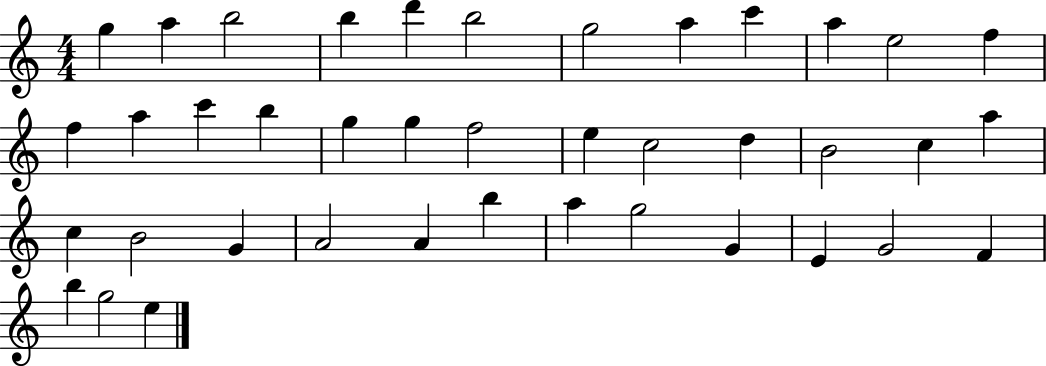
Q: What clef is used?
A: treble